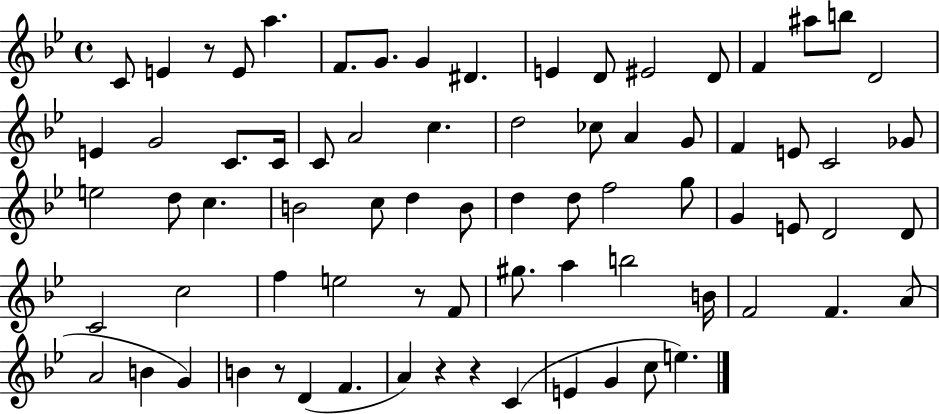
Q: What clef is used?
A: treble